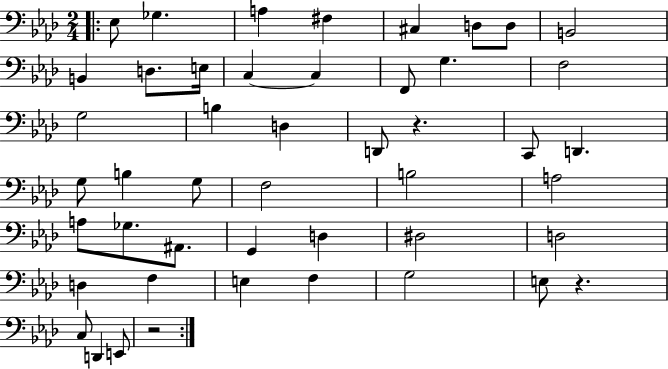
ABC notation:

X:1
T:
M:2/4
L:1/8
K:Ab clef=bass
|: E, _G,3 | =A,2 ^F,2 | ^C,2 =D, =D, | =B,,4 |
=B,,2 =D,3/2 =E,/2 | C,2- C,2 | F,, G,3 | F,4 |
G,4 | =B,2 =D,2 | =D,, z3 | C,, =D,,3 |
G, =B,2 G, | F,4 | =B,4 | =A,4 |
=A, _G,3/2 ^A,,3/2 | G,,2 =D,2 | ^D,4 | =D,4 |
=D,2 F,2 | =E,2 F,2 | G,4 | =E, z3 |
C, =D,,2 =E,, | z4 :|